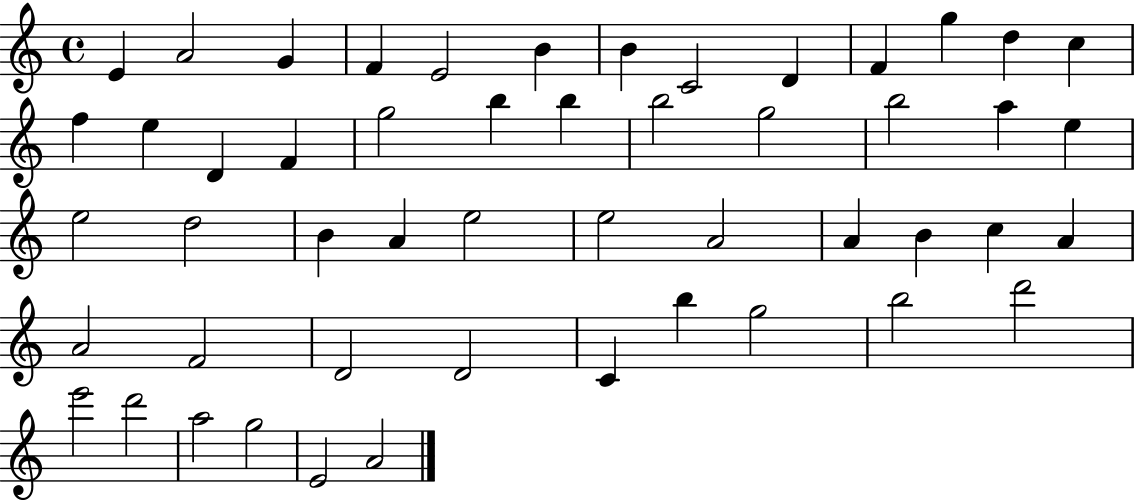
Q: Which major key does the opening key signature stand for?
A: C major